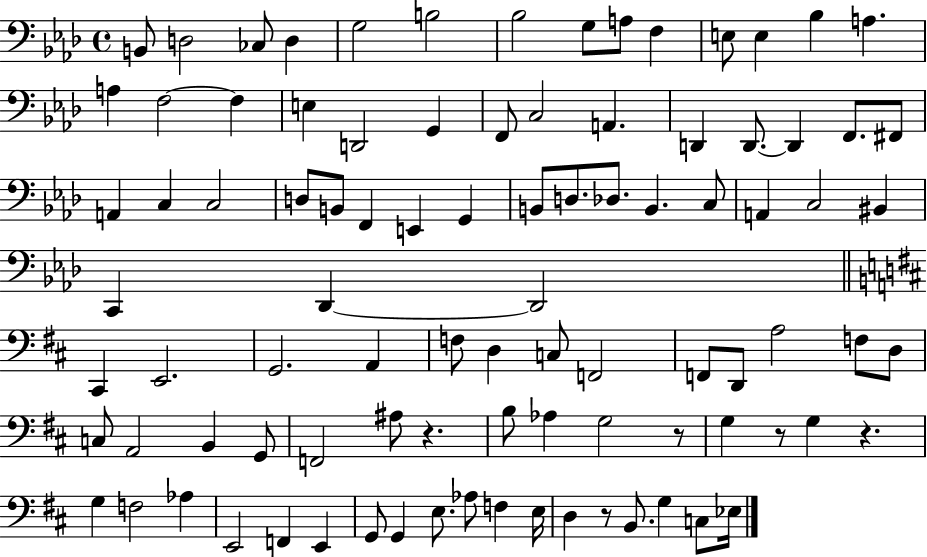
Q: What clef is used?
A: bass